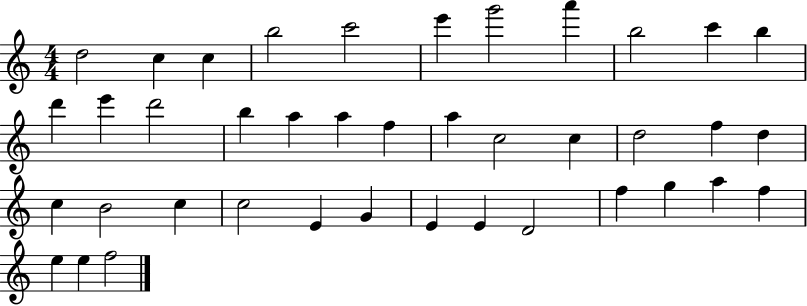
{
  \clef treble
  \numericTimeSignature
  \time 4/4
  \key c \major
  d''2 c''4 c''4 | b''2 c'''2 | e'''4 g'''2 a'''4 | b''2 c'''4 b''4 | \break d'''4 e'''4 d'''2 | b''4 a''4 a''4 f''4 | a''4 c''2 c''4 | d''2 f''4 d''4 | \break c''4 b'2 c''4 | c''2 e'4 g'4 | e'4 e'4 d'2 | f''4 g''4 a''4 f''4 | \break e''4 e''4 f''2 | \bar "|."
}